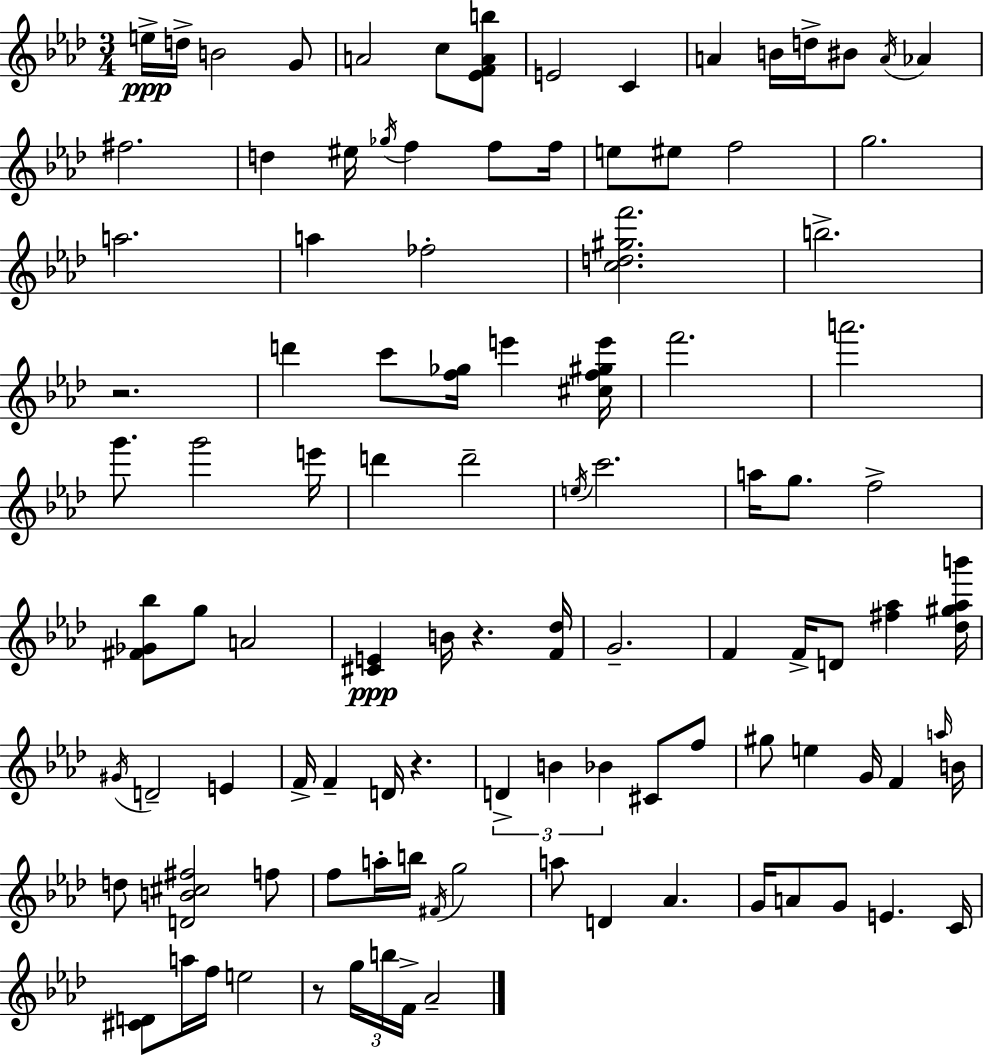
{
  \clef treble
  \numericTimeSignature
  \time 3/4
  \key aes \major
  e''16->\ppp d''16-> b'2 g'8 | a'2 c''8 <ees' f' a' b''>8 | e'2 c'4 | a'4 b'16 d''16-> bis'8 \acciaccatura { a'16 } aes'4 | \break fis''2. | d''4 eis''16 \acciaccatura { ges''16 } f''4 f''8 f''16 | e''8 eis''8 f''2 | g''2. | \break a''2. | a''4 fes''2-. | <c'' d'' gis'' f'''>2. | b''2.-> | \break r2. | d'''4 c'''8 <f'' ges''>16 e'''4 <cis'' f'' gis'' e'''>16 | f'''2. | a'''2. | \break g'''8. g'''2 e'''16 | d'''4 d'''2-- | \acciaccatura { e''16 } c'''2. | a''16 g''8. f''2-> | \break <fis' ges' bes''>8 g''8 a'2 | <cis' e'>4\ppp b'16 r4. <f' des''>16 | g'2.-- | f'4 f'16-> d'8 <fis'' aes''>4 <des'' gis'' aes'' b'''>16 | \break \acciaccatura { gis'16 } d'2-- e'4 | f'16-> f'4-- d'16 r4. | \tuplet 3/2 { d'4-> b'4 bes'4 } cis'8 f''8 | gis''8 e''4 g'16 f'4 \grace { a''16 } b'16 | \break d''8 <d' b' cis'' fis''>2 f''8 | f''8 a''16-. b''16 \acciaccatura { fis'16 } g''2 | a''8 d'4 aes'4. | g'16 a'8 g'8 e'4. c'16 | \break <cis' d'>8 a''16 f''16 e''2 | r8 \tuplet 3/2 { g''16 b''16 f'16-> } aes'2-- | \bar "|."
}